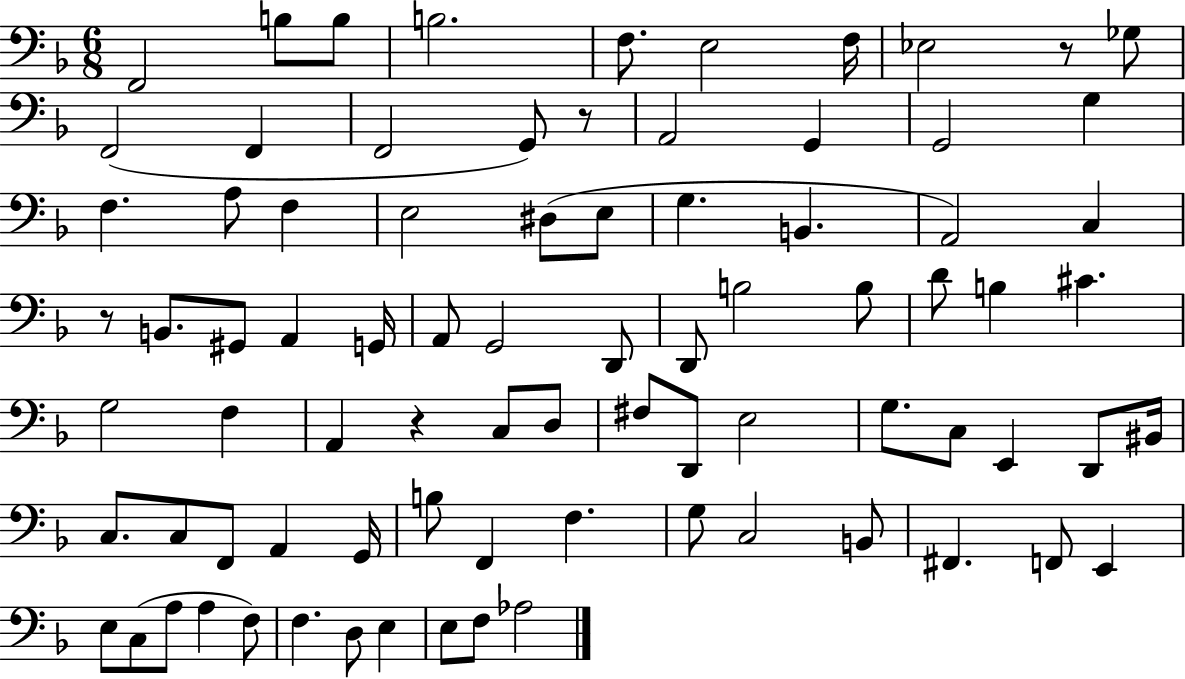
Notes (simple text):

F2/h B3/e B3/e B3/h. F3/e. E3/h F3/s Eb3/h R/e Gb3/e F2/h F2/q F2/h G2/e R/e A2/h G2/q G2/h G3/q F3/q. A3/e F3/q E3/h D#3/e E3/e G3/q. B2/q. A2/h C3/q R/e B2/e. G#2/e A2/q G2/s A2/e G2/h D2/e D2/e B3/h B3/e D4/e B3/q C#4/q. G3/h F3/q A2/q R/q C3/e D3/e F#3/e D2/e E3/h G3/e. C3/e E2/q D2/e B#2/s C3/e. C3/e F2/e A2/q G2/s B3/e F2/q F3/q. G3/e C3/h B2/e F#2/q. F2/e E2/q E3/e C3/e A3/e A3/q F3/e F3/q. D3/e E3/q E3/e F3/e Ab3/h